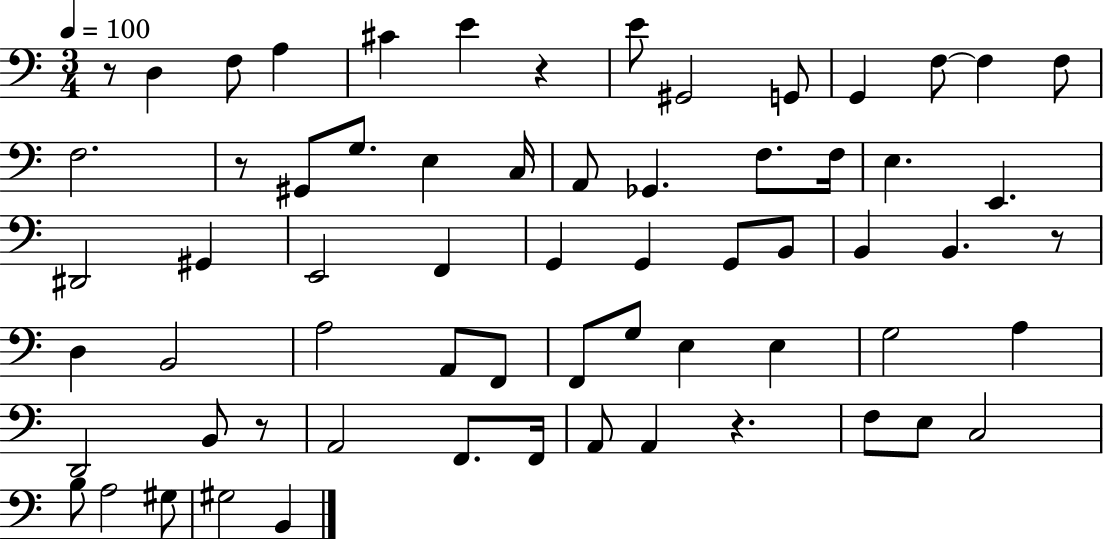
X:1
T:
M:3/4
L:1/8
Q:1/4=100
K:C clef=bass
z D,2 F, A,2 | ^C2 E2 z2 | E ^G,,4 =G,, | G,,2 F,- F,2 F, |
F,6 | z ^G,, =G,3/2 E,2 C,/2 | A,, _G,,3 F,3/2 F,/2 | E,3 E,,3 |
^D,,4 ^G,,2 | E,,4 F,,2 | G,,2 G,,2 G,, B,, | B,,2 B,,3 z |
D,2 B,,4 | A,4 A,, F,, | F,, G, E,2 E,2 | G,4 A,2 |
D,,4 B,, z | A,,4 F,,3/2 F,,/2 | A,, A,,2 z3 | F, E, C,4 |
B, A,4 ^G, | ^G,4 B,,2 |]